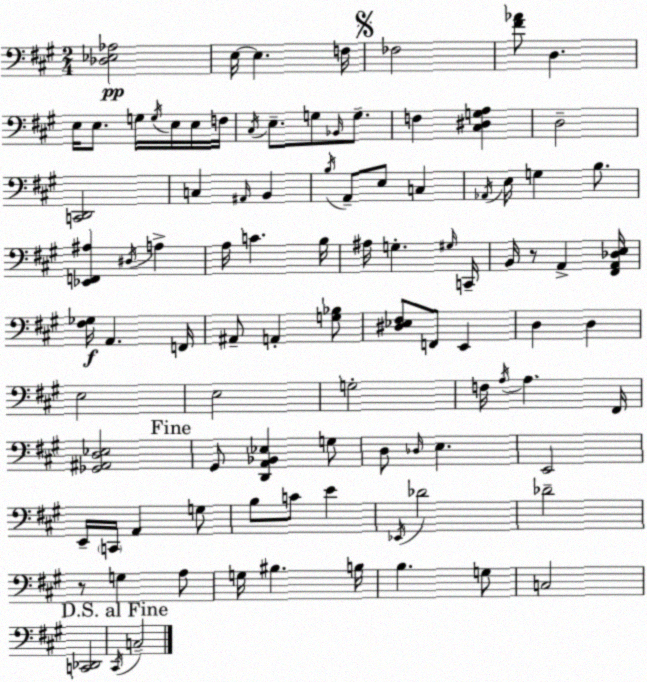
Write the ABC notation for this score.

X:1
T:
M:2/4
L:1/8
K:A clef=bass
!pp![_D,_E,_A,]4 | E,/2- E,3 =F,/2 !segno!| _F,4 | [F_A] D,3 |
E,/2 E,3/2 =G,/2 {/=G,/2} E,/2 E,/2 =F,/2 | {/C,/2} !tenuto!E,3/2 =G, {_B,,/2} !tenuto!=G,3/2 | =F,2 [C,^D,=G,A,]2 | !tenuto!D,4 |
[=C,,D,,]4 | =C,2 {^A,,/2} B,,2 | {/B,/2} !tenuto!A,, E, =C,2 | {/_A,,/2} E,/2 =G,2 B,3/2 |
[_E,,=F,,^A,]2 {/^D,/2} !accent!=A,2 | A,/2 =C3 B,/2 | ^A,/2 .=G,3 {^G,/2} !tenuto!=C,,/2 | B,,/2 z !accent!A,,2 [F,,A,,_D,E,]/2 |
!f![F,_G,]/2 A,,3 =F,,/2 | !tenuto!^A,, .=A,,2 [=G,_B,] | [^D,_E,F,] =F,, =E,,2 | D,2 D,2 |
E,4 | E,4 | .=G,4 | =F,/2 {/A,/2} A,3 ^F,,/2 |
[_G,,^A,,D,_E,]4 "^Fine"| G,, [D,,A,,_B,,_E,]2 =G, | D, {_D,/2} E,3 | E,,4 |
!tenuto!E,,/2 =C,,/2 A,,2 =G, | B, =C E2 | {/_E,,/2} _D4 | !tenuto!_D4 |
z =G,2 A, | =G,/2 ^B,3 =B,/2 | B,3 =G, | =C,4 |
[=C,,_D,,]4 | {/C,,/2} !tenuto!=C,4 "^D.S. al Fine"|]